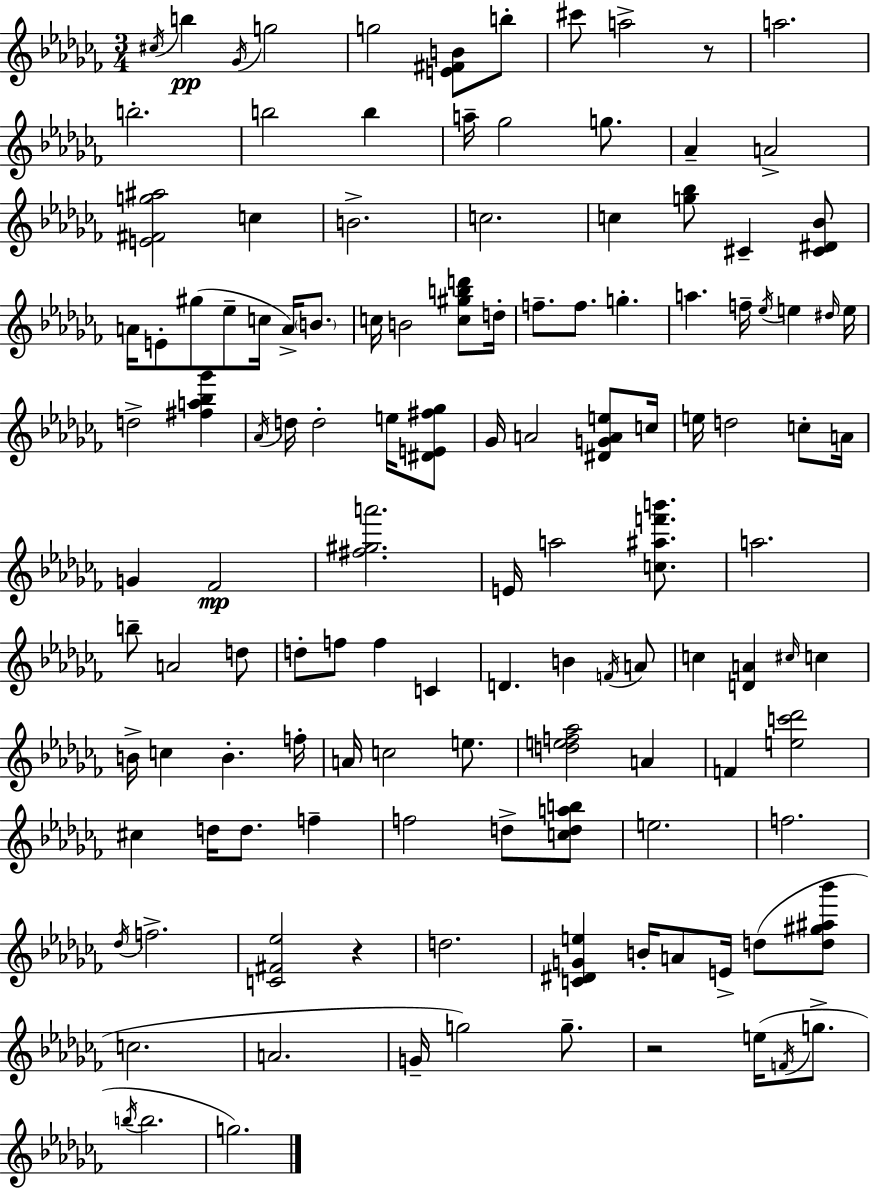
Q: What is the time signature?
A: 3/4